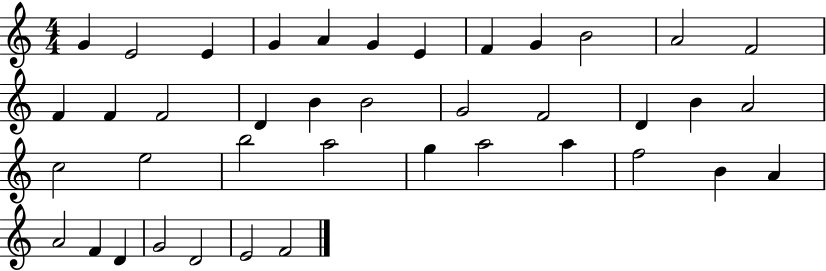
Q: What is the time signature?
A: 4/4